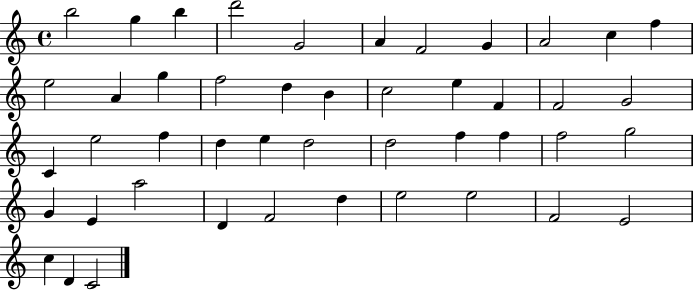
B5/h G5/q B5/q D6/h G4/h A4/q F4/h G4/q A4/h C5/q F5/q E5/h A4/q G5/q F5/h D5/q B4/q C5/h E5/q F4/q F4/h G4/h C4/q E5/h F5/q D5/q E5/q D5/h D5/h F5/q F5/q F5/h G5/h G4/q E4/q A5/h D4/q F4/h D5/q E5/h E5/h F4/h E4/h C5/q D4/q C4/h